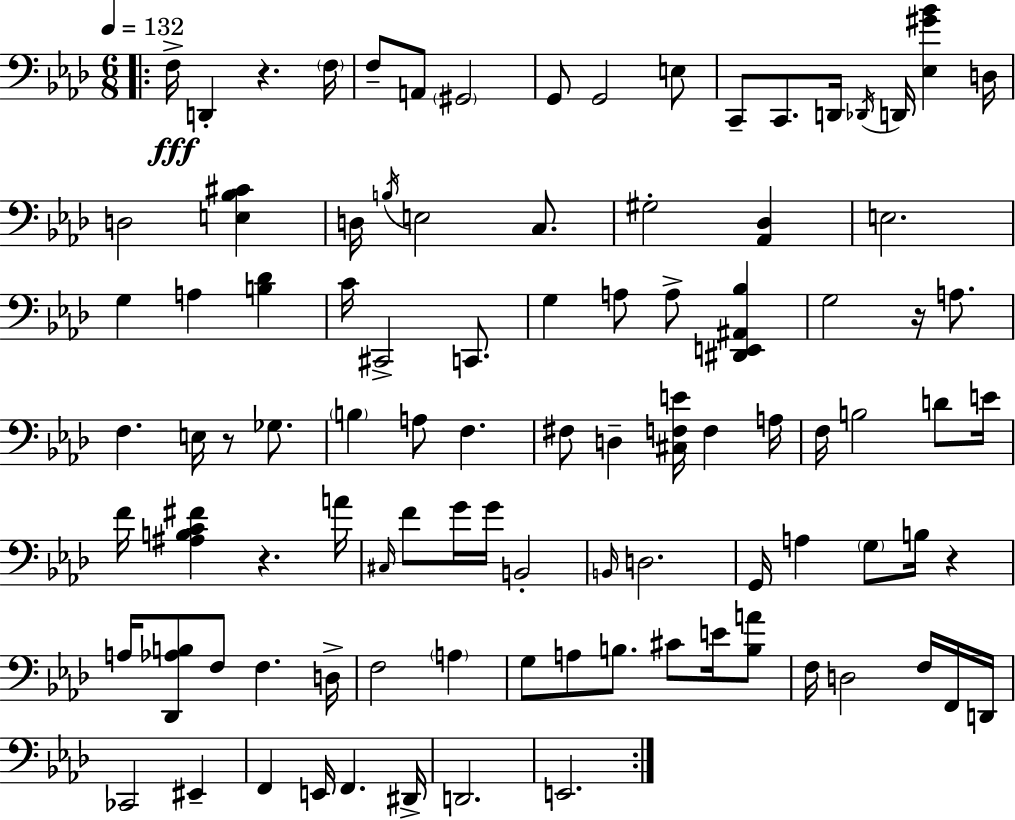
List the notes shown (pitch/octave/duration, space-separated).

F3/s D2/q R/q. F3/s F3/e A2/e G#2/h G2/e G2/h E3/e C2/e C2/e. D2/s {Db2/s} D2/s [Eb3,G#4,Bb4]/q D3/s D3/h [E3,Bb3,C#4]/q D3/s {B3/s} E3/h C3/e. G#3/h [Ab2,Db3]/q E3/h. G3/q A3/q [B3,Db4]/q C4/s C#2/h C2/e. G3/q A3/e A3/e [D#2,E2,A#2,Bb3]/q G3/h R/s A3/e. F3/q. E3/s R/e Gb3/e. B3/q A3/e F3/q. F#3/e D3/q [C#3,F3,E4]/s F3/q A3/s F3/s B3/h D4/e E4/s F4/s [A#3,B3,C4,F#4]/q R/q. A4/s {C#3/s} F4/e G4/s G4/s B2/h {B2/s} D3/h. G2/s A3/q G3/e B3/s R/q A3/s [Db2,Ab3,B3]/e F3/e F3/q. D3/s F3/h A3/q G3/e A3/e B3/e. C#4/e E4/s [B3,A4]/e F3/s D3/h F3/s F2/s D2/s Cb2/h E#2/q F2/q E2/s F2/q. D#2/s D2/h. E2/h.